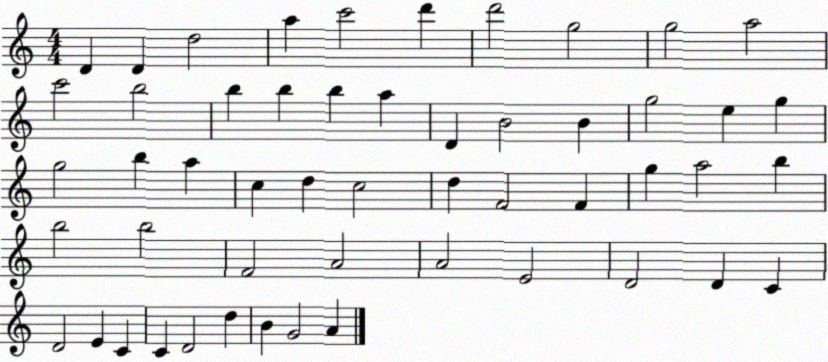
X:1
T:
M:4/4
L:1/8
K:C
D2 D2 d4 | a2 c'4 d'2 | d'4 g4 | g4 a4 |
c'4 b4 | b2 b2 b2 a2 | D2 B4 B2 | g4 e2 g2 |
g4 b2 a2 | c2 d2 c4 | d2 F4 F2 | g2 a4 b2 |
b4 b4 | F4 A4 | A4 E4 | D4 D2 C2 |
D4 E2 C2 | C2 D4 d2 | B2 G4 A2 |]